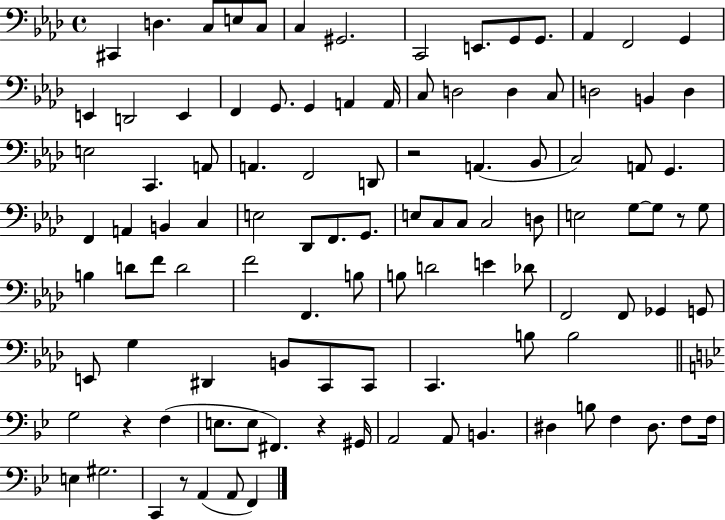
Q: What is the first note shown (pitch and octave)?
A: C#2